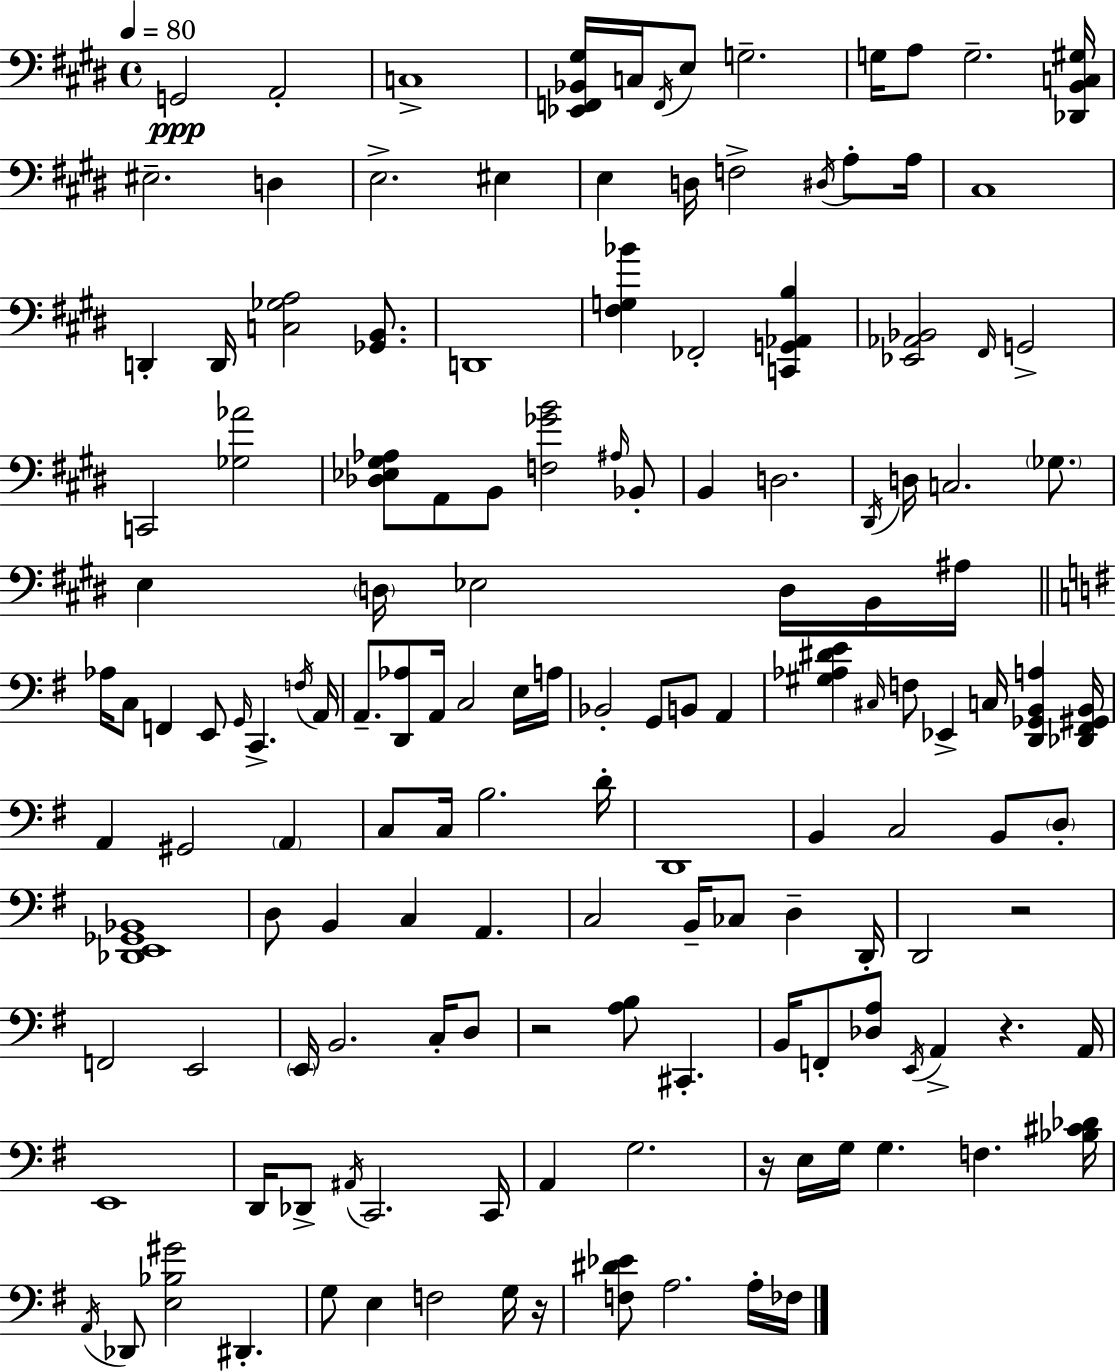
{
  \clef bass
  \time 4/4
  \defaultTimeSignature
  \key e \major
  \tempo 4 = 80
  g,2\ppp a,2-. | c1-> | <ees, f, bes, gis>16 c16 \acciaccatura { f,16 } e8 g2.-- | g16 a8 g2.-- <des, b, c gis>16 | \break eis2.-- d4 | e2.-> eis4 | e4 d16 f2-> \acciaccatura { dis16 } a8-. a16 | cis1 | \break d,4-. d,16 <c ges a>2 <ges, b,>8. | d,1 | <fis g bes'>4 fes,2-. <c, g, aes, b>4 | <ees, aes, bes,>2 \grace { fis,16 } g,2-> | \break c,2 <ges aes'>2 | <des ees gis aes>8 a,8 b,8 <f ges' b'>2 \grace { ais16 } bes,8-. | b,4 d2. | \acciaccatura { dis,16 } d16 c2. \parenthesize ges8. | \break e4 \parenthesize d16 ees2 d16 b,16 ais16 | \bar "||" \break \key e \minor aes16 c8 f,4 e,8 \grace { g,16 } c,4.-> \acciaccatura { f16 } a,16 | a,8.-- <d, aes>8 a,16 c2 e16 a16 | bes,2-. g,8 b,8 a,4 | <gis aes dis' e'>4 \grace { cis16 } f8 ees,4-> c16 <d, ges, b, a>4 <des, fis, gis, b,>16 | \break a,4 gis,2 \parenthesize a,4 | c8 c16 b2. d'16-. | d,1 | b,4 c2 b,8 \parenthesize d8-. | \break <des, e, ges, bes,>1 | d8 b,4 c4 a,4. | c2 b,16-- ces8 d4-- d,16-. | d,2 r2 | \break f,2 e,2 | \parenthesize e,16 b,2. c16-. d8 | r2 <a b>8 cis,4.-. | b,16 f,8-. <des a>8 \acciaccatura { e,16 } a,4-> r4. a,16 | \break e,1 | d,16 des,8-> \acciaccatura { ais,16 } c,2. c,16 | a,4 g2. | r16 e16 g16 g4. f4. <bes cis' des'>16 | \break \acciaccatura { a,16 } des,8 <e bes gis'>2 dis,4.-. | g8 e4 f2 g16 r16 | <f dis' ees'>8 a2. a16-. fes16 | \bar "|."
}